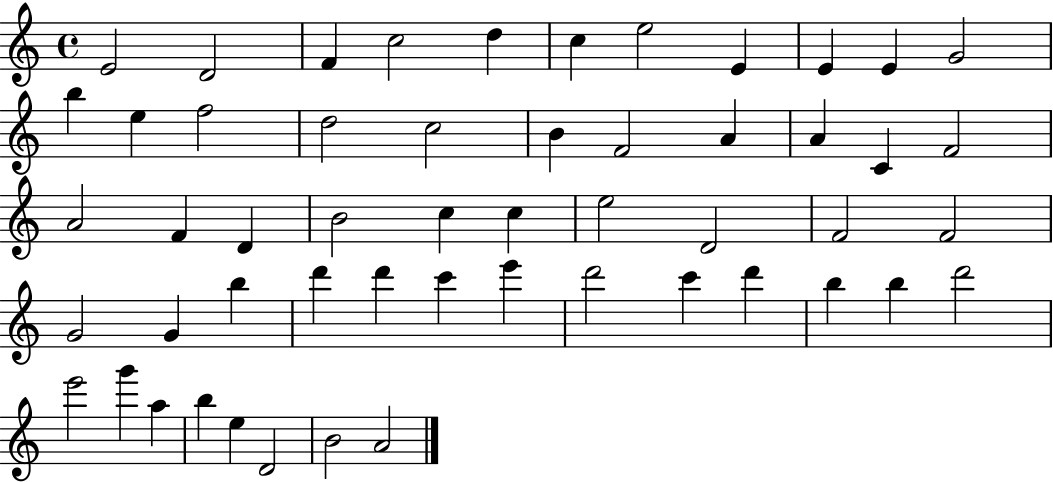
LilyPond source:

{
  \clef treble
  \time 4/4
  \defaultTimeSignature
  \key c \major
  e'2 d'2 | f'4 c''2 d''4 | c''4 e''2 e'4 | e'4 e'4 g'2 | \break b''4 e''4 f''2 | d''2 c''2 | b'4 f'2 a'4 | a'4 c'4 f'2 | \break a'2 f'4 d'4 | b'2 c''4 c''4 | e''2 d'2 | f'2 f'2 | \break g'2 g'4 b''4 | d'''4 d'''4 c'''4 e'''4 | d'''2 c'''4 d'''4 | b''4 b''4 d'''2 | \break e'''2 g'''4 a''4 | b''4 e''4 d'2 | b'2 a'2 | \bar "|."
}